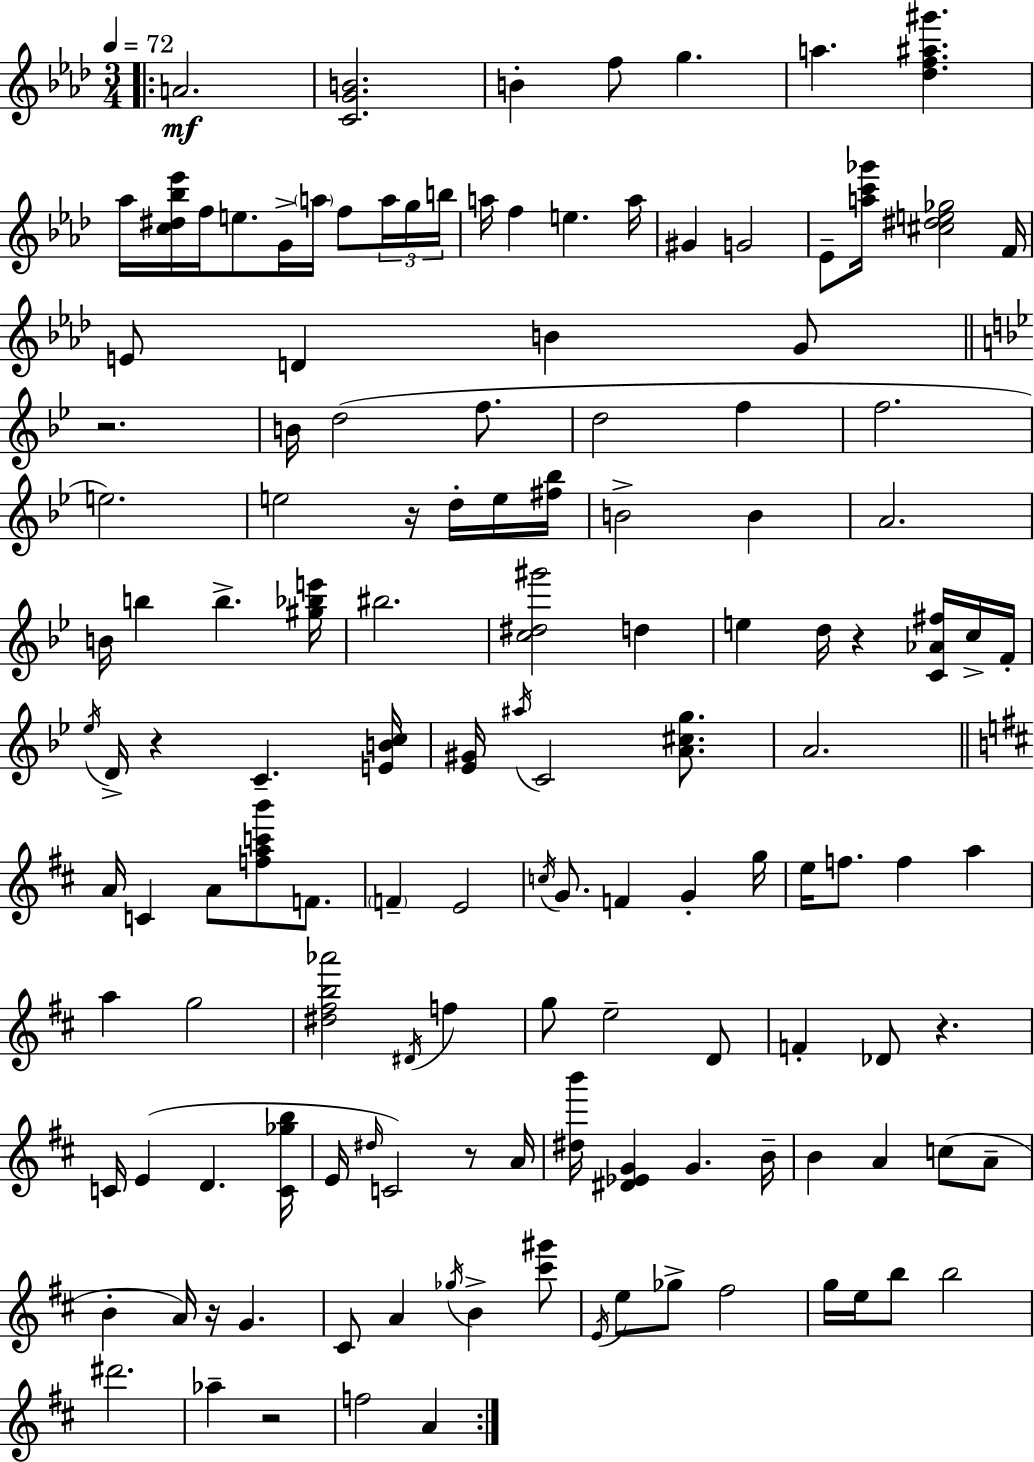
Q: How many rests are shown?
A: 8